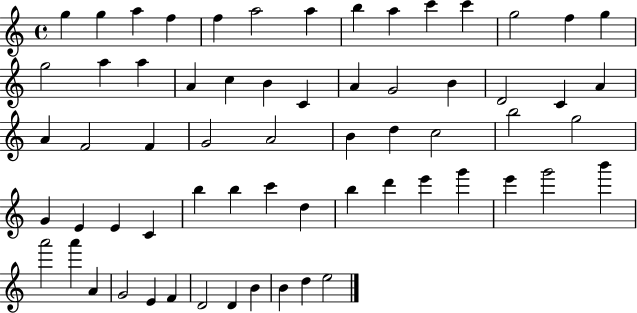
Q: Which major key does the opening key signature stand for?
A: C major